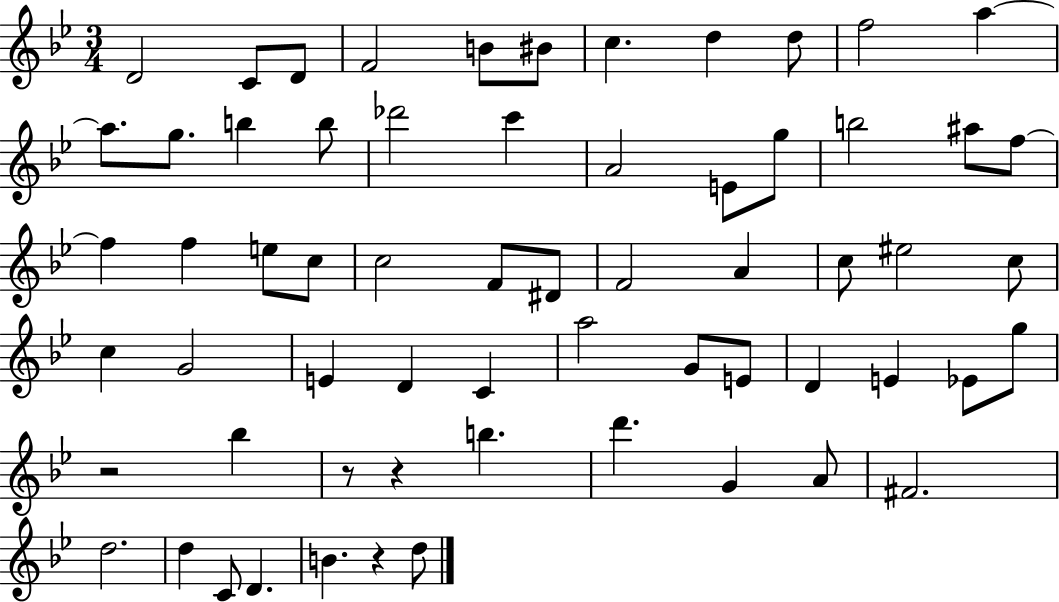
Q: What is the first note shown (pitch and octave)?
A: D4